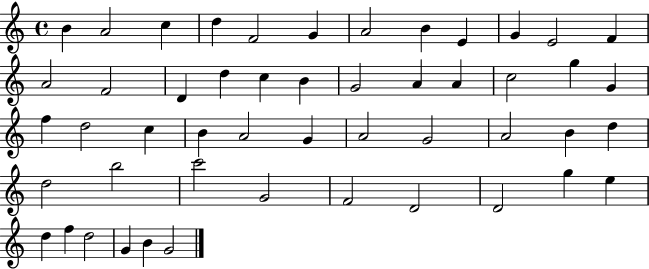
X:1
T:
M:C
L:1/8
K:C
B2 A4 c2 | d2 F4 G2 | A4 B2 E2 | G2 E4 F2 |
A4 F4 | D2 d2 c2 B2 | G4 A2 A2 | c4 g2 G2 |
f2 d4 c2 | B2 A4 G2 | A4 G4 | A4 B2 d2 |
d4 b4 | c'4 G4 | F4 D4 | D4 g2 e2 |
d2 f2 d4 | G2 B2 G4 |]